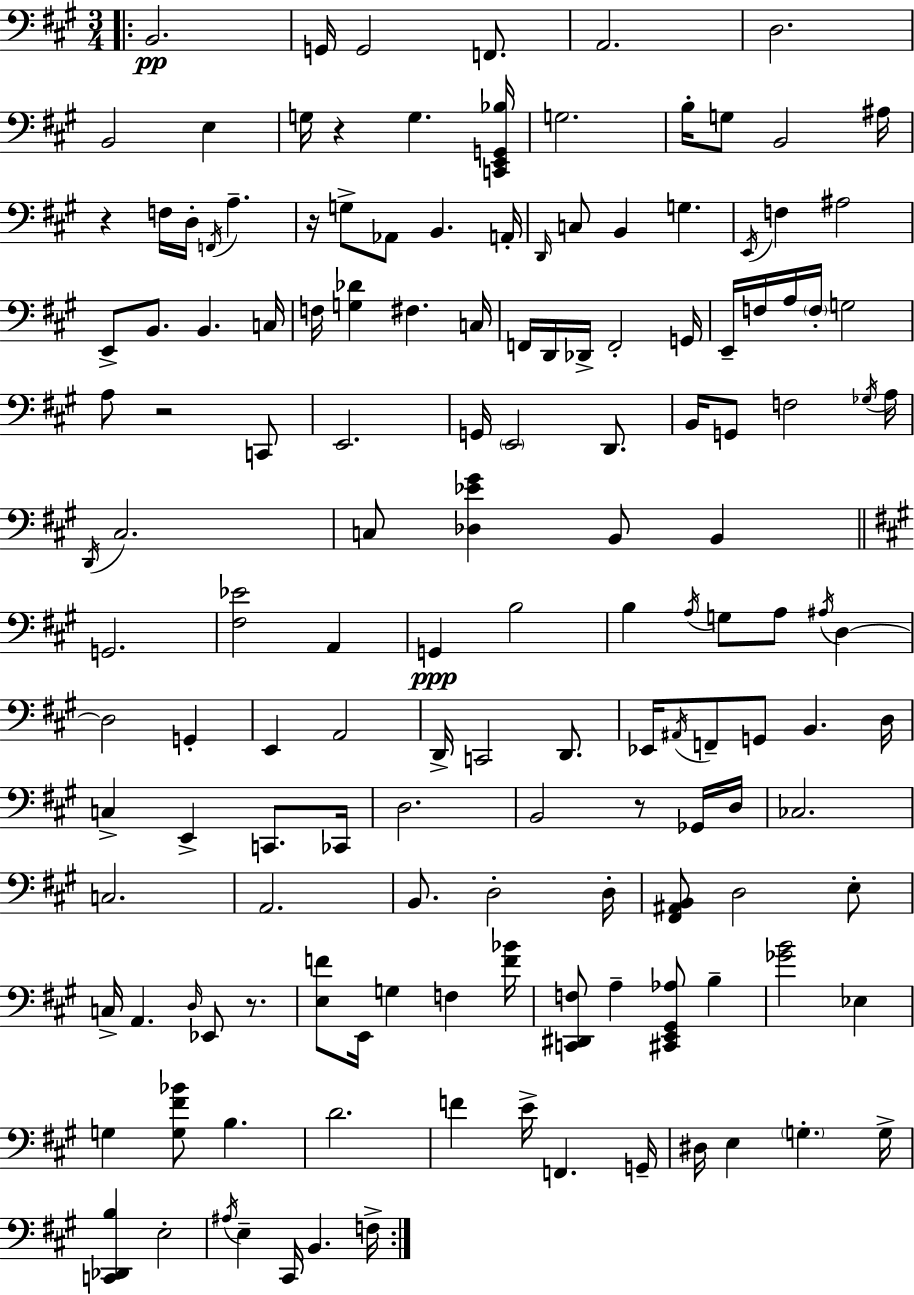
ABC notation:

X:1
T:
M:3/4
L:1/8
K:A clef=bass
|: !pp!B,,6 | =G,,/2 =G,,4 =F,,3/2 | A,,6 | D,6 |
B,,4 E,2 | =G,/2 z2 =G,3 [=C,,E,,=G,,_B,]/2 | =G,6 | .B,/2 =G, B,,4 ^A,/2 |
z2 =F,/2 .D,/2 {/=F,,/2} !tenuto!A,3 | z/2 !accent!=G, _A,, B,,3 .=A,,/2 | {D,,/2} =C, B,,2 =G,3 | {/E,,/2} =F,2 ^A,4 |
!accent!E,, B,,3/2 B,,3 =C,/2 | =F,/2 [=G,_D]2 ^F,3 =C,/2 | =F,,/2 D,,/2 !accent!_D,,/2 .=F,,4 =G,,/2 | !tenuto!E,,/2 =F,/2 A,/2 .=F,/2 =G,4 |
A, z4 =C,, | E,,6 | =G,,/2 E,,4 D,,3/2 | B,,/2 =G,, =F,4 {/_G,/2} A,/2 |
{/D,,/2} C,6 | =C, [_D,_EG]2 B,, B,,2 ||
K:A clef=bass
=G,,6 | [F,_E]4 A,,2 | !ppp!=G,,2 B,4 | B,2 {/A,/2} =G, A, {/^A,/2} D,2- |
D,4 .=G,,2 | E,,2 A,,4 | !accent!D,,/2 =C,,4 D,,3/2 | _E,,/2 {/^A,,/2} !tenuto!=F,, =G,, B,,3 D,/2 |
!accent!=C,2 !accent!E,,2 =C,,3/2 _C,,/2 | D,6 | B,,4 z _G,,/2 D,/2 | _C,6 |
=C,6 | A,,6 | B,,3/2 .D,4 .D,/2 | [F,,^A,,B,,] D,4 .E, |
!accent!=C,/2 A,,3 {D,/2} _E,, z3/2 | [E,=F] E,,/2 =G,2 =F,2 [=F_B]/2 | [=C,,^D,,=F,] !tenuto!A,2 [^C,,E,,G,,_A,] !tenuto!B,2 | [_GB]4 _E,2 |
=G,2 [=G,F_B] =B,3 | D6 | =F2 !accent!E/2 =F,,3 !tenuto!=G,,/2 | ^D,/2 E,2 .=G,3 !accent!=G,/2 |
[=C,,_D,,B,]2 .E,4 | {/^A,/2} !tenuto!E,2 C,,/2 B,,3 !accent!=F,/2 :|